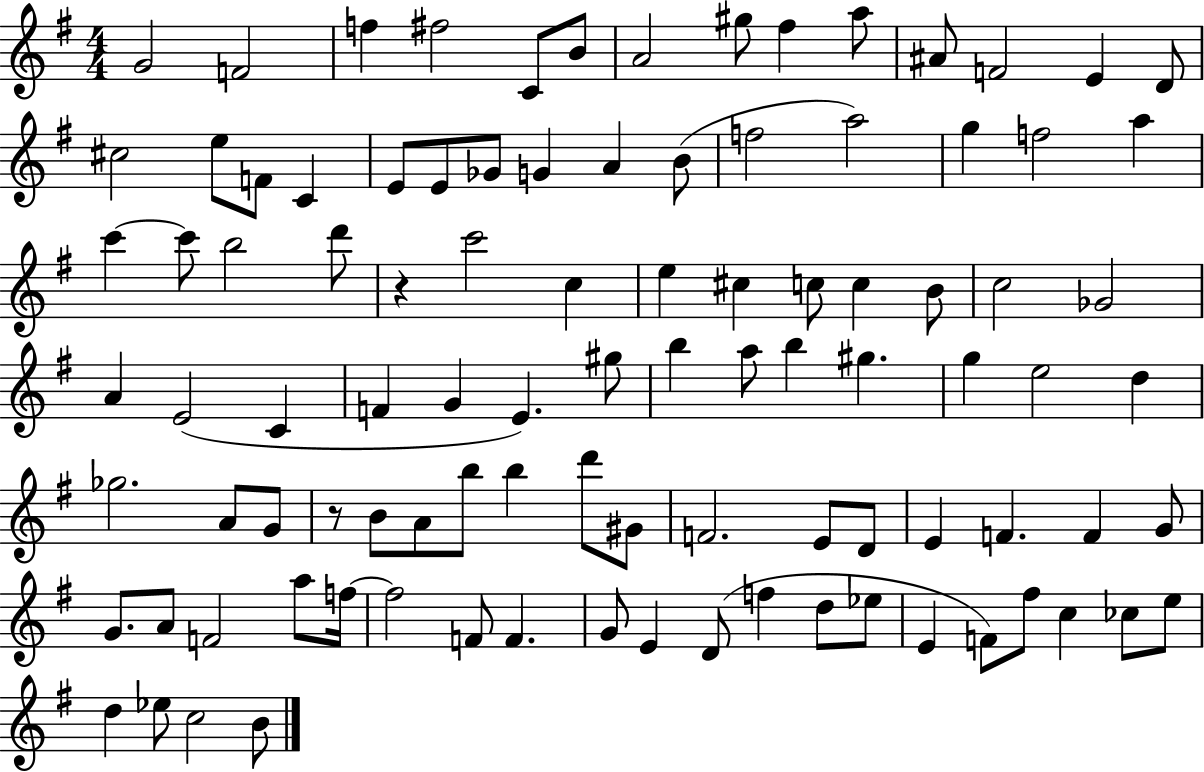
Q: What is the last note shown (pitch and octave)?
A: B4